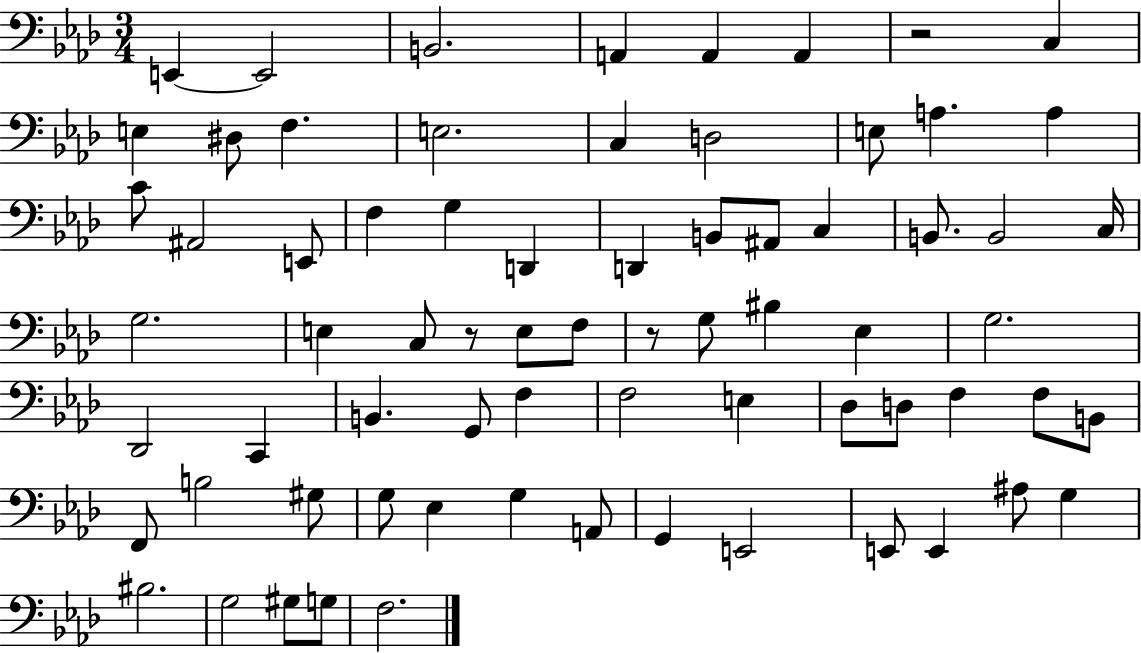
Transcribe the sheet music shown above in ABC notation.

X:1
T:
M:3/4
L:1/8
K:Ab clef=bass
=E,,2- =E,,4 | =B,,6 | =A,,2 =A,,2 =A,,2 | z4 C,2 |
=E,2 ^D, F,3 | =E,6 | C,2 =D,4 | =E, =A,3 =A,2 |
C ^A,,4 =E,, | F,2 G,2 =D,,2 | =D,,2 =B,, ^A,, C,2 | =B,,3/2 =B,,4 C,/2 |
G,6 | =E,2 C, z =E, F, | z G, ^B,2 E,2 | G,6 |
D,,4 C,,2 | =B,,3 G,, F,2 | F,4 =E,2 | D, =D, F,2 F, =B,, |
F,, =B,4 ^G, | G, E,2 G,2 =A,, | G,,2 =E,,4 | =E,, =E,,2 ^A, G,2 |
^B,6 | G,4 ^G, =G, | F,6 |]